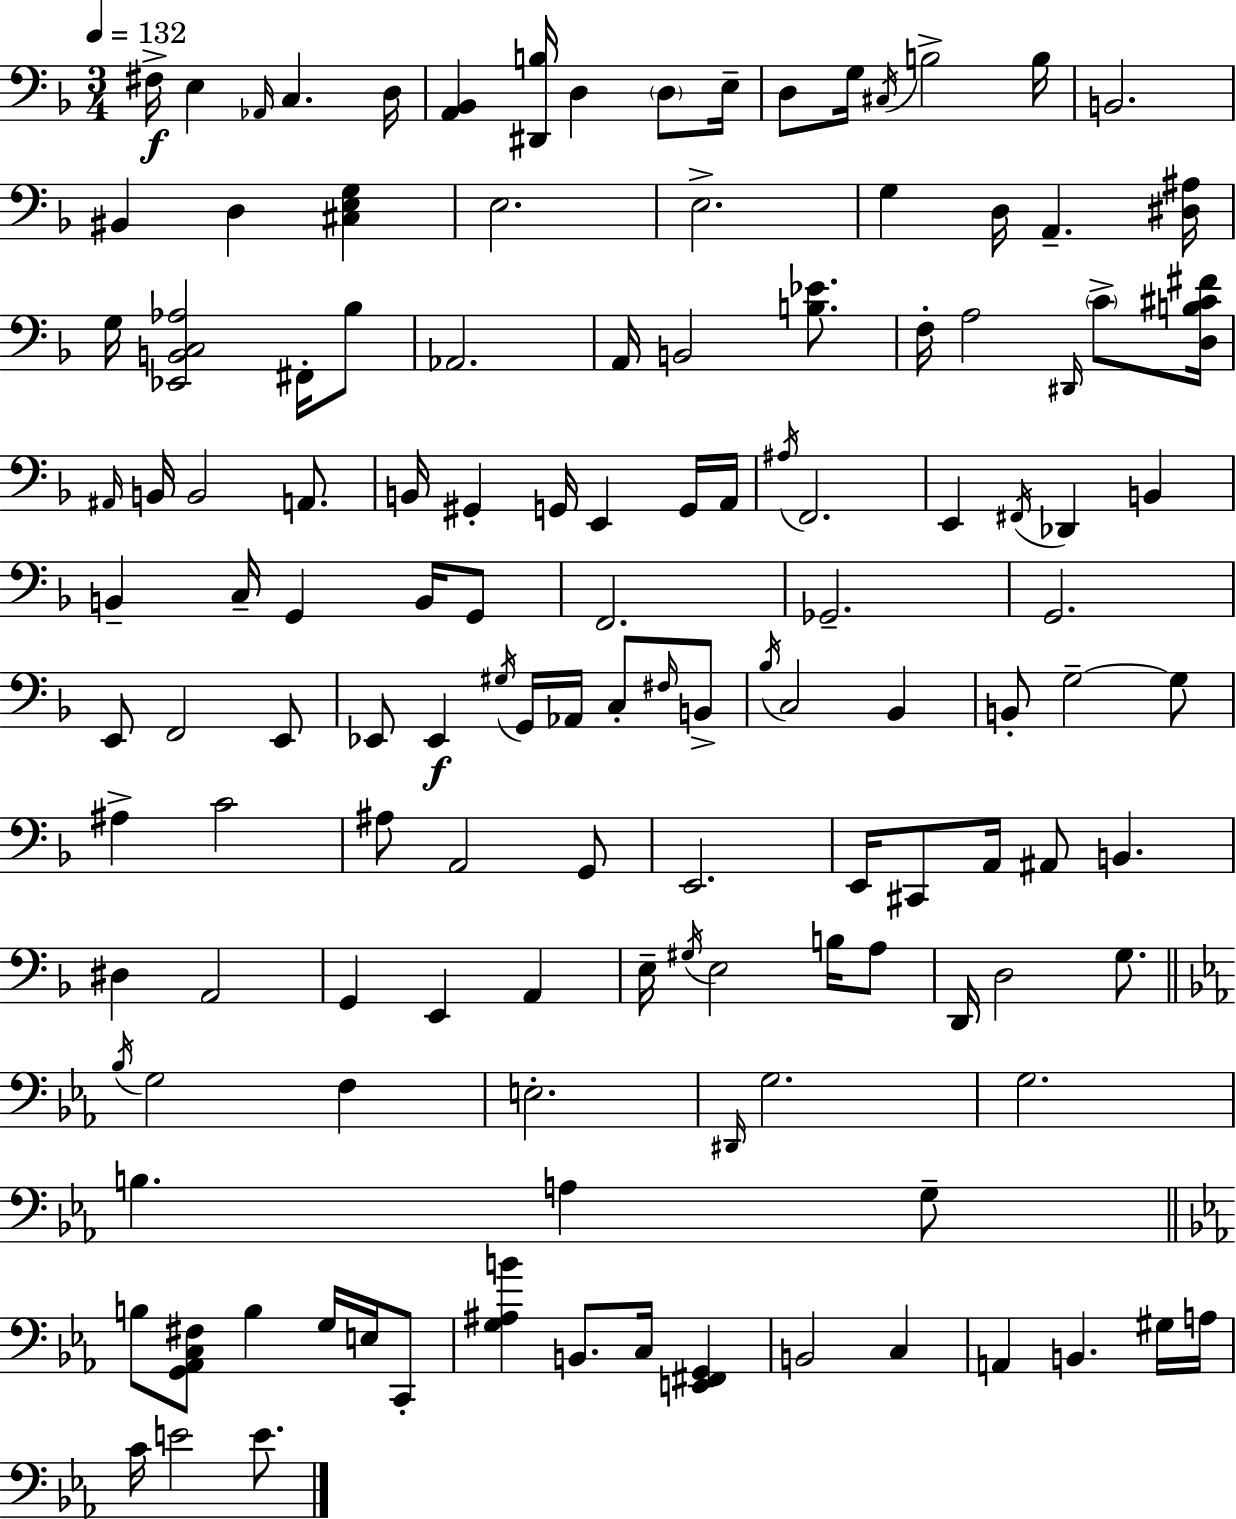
X:1
T:
M:3/4
L:1/8
Q:1/4=132
K:F clef=bass
!f!!accent!^F,/2 E,2 {_A,,/2} C,3 D,/2 | [A,,B,,]2 [^D,,=B,]/2 =D,2 =D, !tenuto!E,/2 | D, G,/2 {/^C,/2} !accent!=B,4 =B,/2 | =B,,6 |
^B,,2 D,2 [^C,E,G,]2 | E,6 | !accent!E,6 | G,2 D,/2 !tenuto!A,,3 [^D,^A,]/2 |
G,/2 [_E,,=B,,C,_A,]4 .^F,,/2 _B, | _A,,6 | A,,/2 =B,,4 [=B,_E]3/2 | .F,/2 A,4 {^D,,/2} !accent!C [=D,=B,^C^F]/2 |
{^A,,/2} =B,,/2 =B,,4 =A,,3/2 | =B,,/2 .^G,,2 =G,,/2 E,,2 =G,,/2 A,,/2 | {/^A,/2} F,,6 | E,,2 {/^F,,/2} _D,,2 =B,,2 |
!tenuto!=B,,2 !tenuto!C,/2 G,,2 =B,,/2 G,, | F,,6 | !tenuto!_G,,6 | G,,6 |
E,, F,,4 E,, | _E,, !f!_E,,2 {/^G,/2} =G,,/2 _A,,/2 .C, {^F,/2} !accent!=B,, | {/B,/2} C,4 B,,2 | .=B,, !tenuto!G,4- G, |
!accent!^A,2 C4 | ^A, =A,,4 G,, | E,,6 | E,,/2 ^C,, A,,/2 ^A,, =B,,3 |
^D,2 A,,4 | G,,2 E,,2 A,,2 | !tenuto!E,/2 {/^G,/2} E,4 =B,/2 A, | D,,/2 D,4 G,3/2 ||
K:Eb clef=bass
{/B,/2} G,4 F,2 | .=E,6 | {^D,,/2} G,6 | G,6 |
=B,3 =A,2 !tenuto!G, ||
K:Eb clef=bass
=B, [G,,A,,C,^F,] =B,2 G,/2 =E,/2 .C,, | [G,^A,=B]2 =B,,3/2 C,/2 [=E,,^F,,G,,]2 | =B,,4 C,2 | =A,,2 =B,,3 ^G,/2 =A,/2 |
C/2 =E4 =E3/2 |]